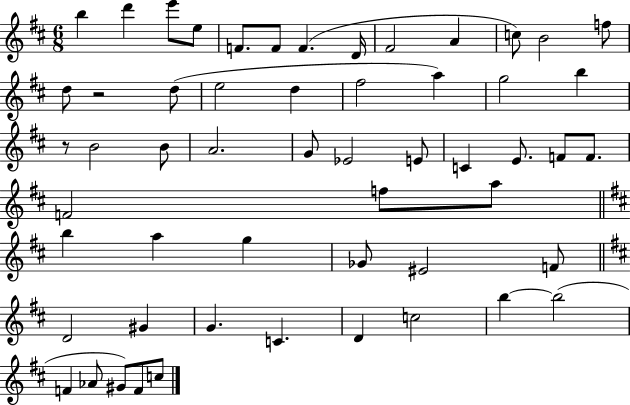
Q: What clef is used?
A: treble